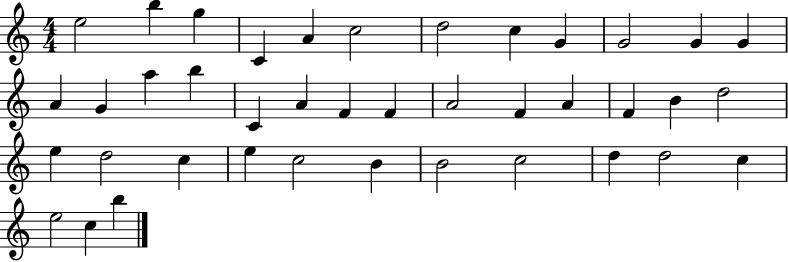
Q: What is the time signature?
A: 4/4